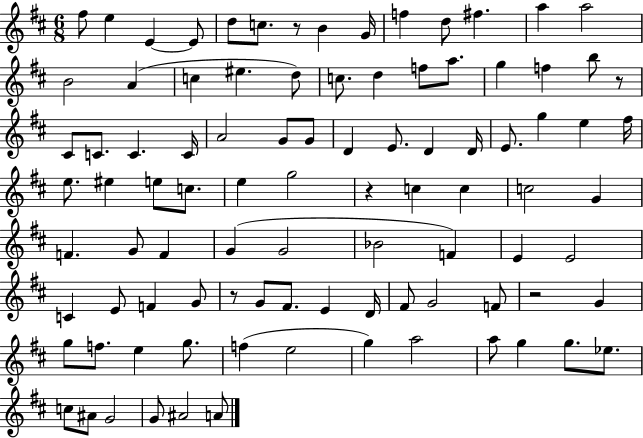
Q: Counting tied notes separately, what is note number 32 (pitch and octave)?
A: G4